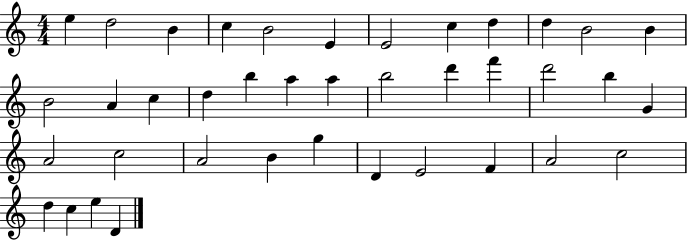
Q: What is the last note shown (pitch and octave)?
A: D4